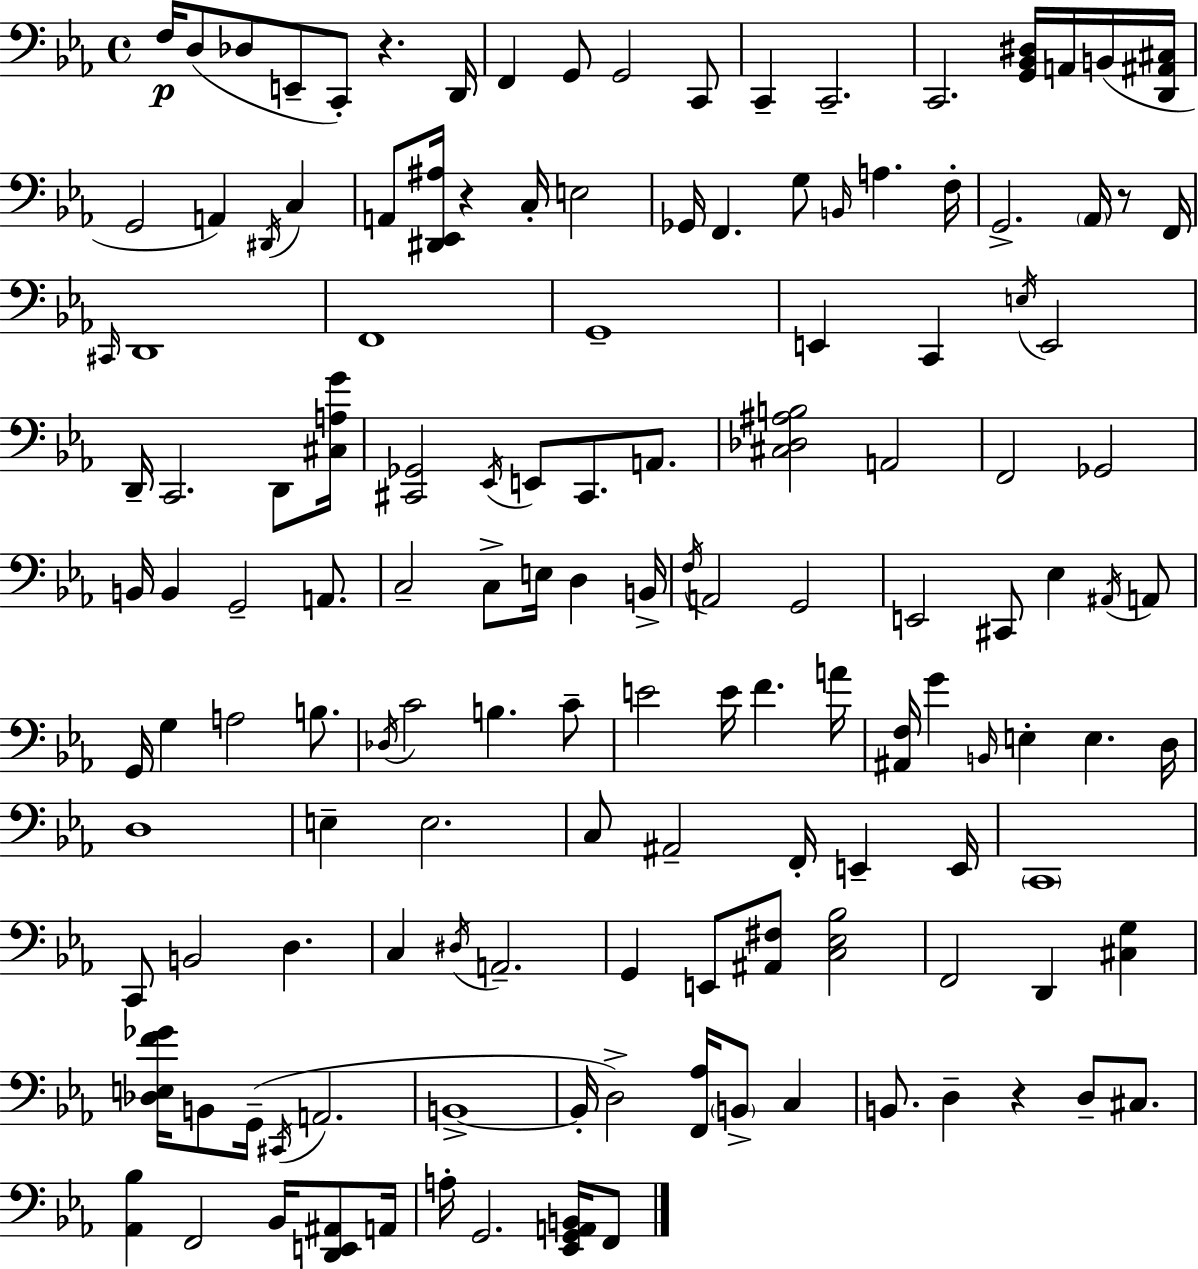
{
  \clef bass
  \time 4/4
  \defaultTimeSignature
  \key c \minor
  f16\p d8( des8 e,8-- c,8-.) r4. d,16 | f,4 g,8 g,2 c,8 | c,4-- c,2.-- | c,2. <g, bes, dis>16 a,16 b,16( <d, ais, cis>16 | \break g,2 a,4) \acciaccatura { dis,16 } c4 | a,8 <dis, ees, ais>16 r4 c16-. e2 | ges,16 f,4. g8 \grace { b,16 } a4. f16-. | g,2.-> \parenthesize aes,16 r8 f,16 | \break \grace { cis,16 } d,1 | f,1 | g,1-- | e,4 c,4 \acciaccatura { e16 } e,2 | \break d,16-- c,2. d,8 <cis a g'>16 | <cis, ges,>2 \acciaccatura { ees,16 } e,8 cis,8. a,8. | <cis des ais b>2 a,2 | f,2 ges,2 | \break b,16 b,4 g,2-- a,8. | c2-- c8-> e16 d4 b,16-> | \acciaccatura { f16 } a,2 g,2 | e,2 cis,8 ees4 \acciaccatura { ais,16 } a,8 | \break g,16 g4 a2 b8. | \acciaccatura { des16 } c'2 b4. c'8-- | e'2 e'16 f'4. a'16 | <ais, f>16 g'4 \grace { b,16 } e4-. e4. d16 | \break d1 | e4-- e2. | c8 ais,2-- f,16-. e,4-- e,16 | \parenthesize c,1 | \break c,8 b,2 d4. | c4 \acciaccatura { dis16 } a,2.-- | g,4 e,8 <ais, fis>8 <c ees bes>2 | f,2 d,4 <cis g>4 | \break <des e f' ges'>16 b,8 g,16--( \acciaccatura { cis,16 } a,2. | b,1->~ | b,16-. d2->) <f, aes>16 \parenthesize b,8-> c4 | b,8. d4-- r4 d8-- cis8. | \break <aes, bes>4 f,2 bes,16 <d, e, ais,>8 a,16 | a16-. g,2. <ees, g, a, b,>16 f,8 | \bar "|."
}